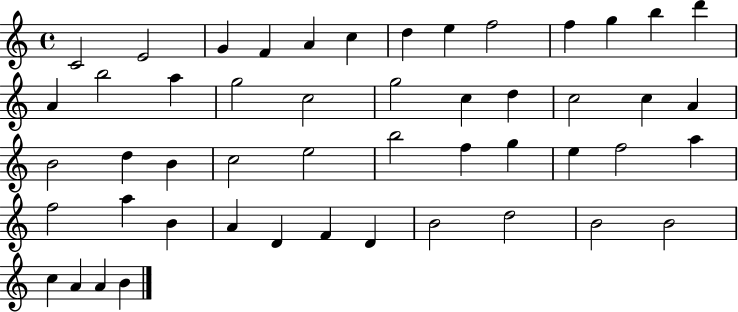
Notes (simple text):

C4/h E4/h G4/q F4/q A4/q C5/q D5/q E5/q F5/h F5/q G5/q B5/q D6/q A4/q B5/h A5/q G5/h C5/h G5/h C5/q D5/q C5/h C5/q A4/q B4/h D5/q B4/q C5/h E5/h B5/h F5/q G5/q E5/q F5/h A5/q F5/h A5/q B4/q A4/q D4/q F4/q D4/q B4/h D5/h B4/h B4/h C5/q A4/q A4/q B4/q